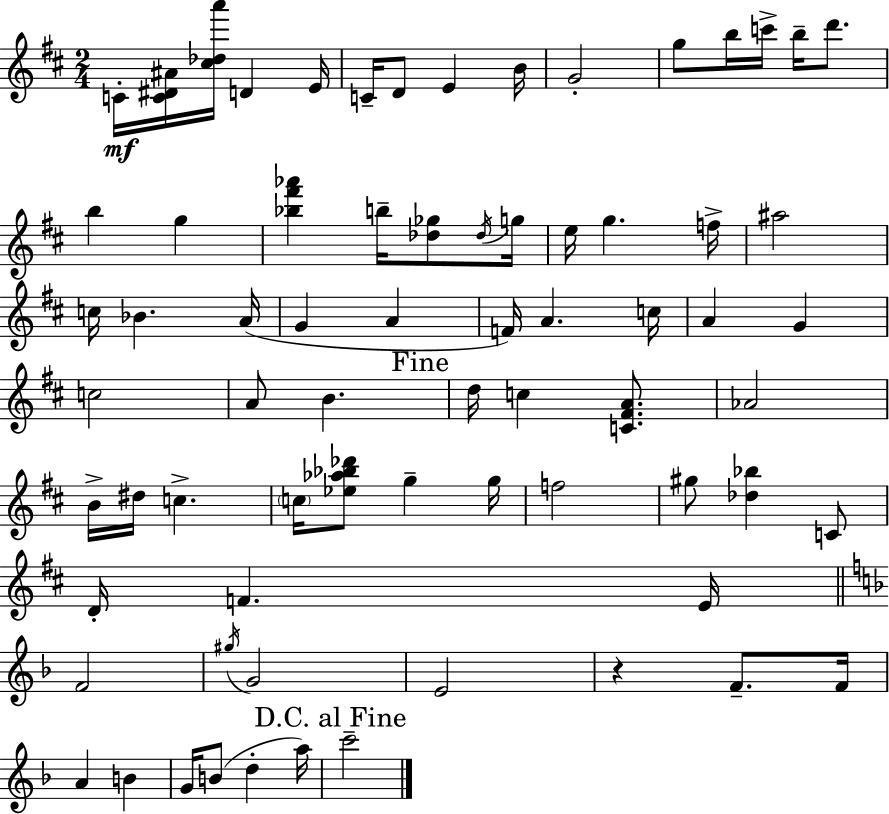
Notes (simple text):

C4/s [C4,D#4,A#4]/s [C#5,Db5,A6]/s D4/q E4/s C4/s D4/e E4/q B4/s G4/h G5/e B5/s C6/s B5/s D6/e. B5/q G5/q [Bb5,F#6,Ab6]/q B5/s [Db5,Gb5]/e {Db5/s} G5/s E5/s G5/q. F5/s A#5/h C5/s Bb4/q. A4/s G4/q A4/q F4/s A4/q. C5/s A4/q G4/q C5/h A4/e B4/q. D5/s C5/q [C4,F#4,A4]/e. Ab4/h B4/s D#5/s C5/q. C5/s [Eb5,Ab5,Bb5,Db6]/e G5/q G5/s F5/h G#5/e [Db5,Bb5]/q C4/e D4/s F4/q. E4/s F4/h {G#5/s} G4/h E4/h R/q F4/e. F4/s A4/q B4/q G4/s B4/e D5/q A5/s C6/h